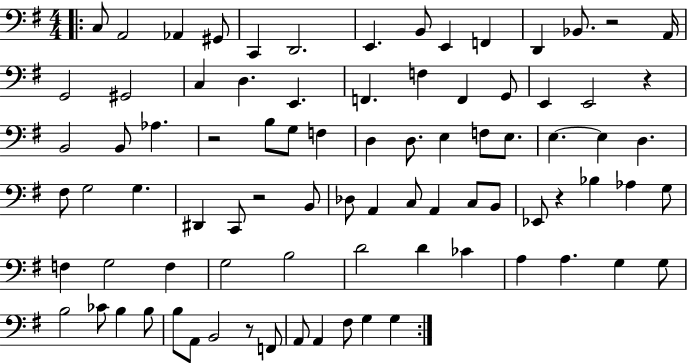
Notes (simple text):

C3/e A2/h Ab2/q G#2/e C2/q D2/h. E2/q. B2/e E2/q F2/q D2/q Bb2/e. R/h A2/s G2/h G#2/h C3/q D3/q. E2/q. F2/q. F3/q F2/q G2/e E2/q E2/h R/q B2/h B2/e Ab3/q. R/h B3/e G3/e F3/q D3/q D3/e. E3/q F3/e E3/e. E3/q. E3/q D3/q. F#3/e G3/h G3/q. D#2/q C2/e R/h B2/e Db3/e A2/q C3/e A2/q C3/e B2/e Eb2/e R/q Bb3/q Ab3/q G3/e F3/q G3/h F3/q G3/h B3/h D4/h D4/q Cb4/q A3/q A3/q. G3/q G3/e B3/h Cb4/e B3/q B3/e B3/e A2/e B2/h R/e F2/e A2/e A2/q F#3/e G3/q G3/q